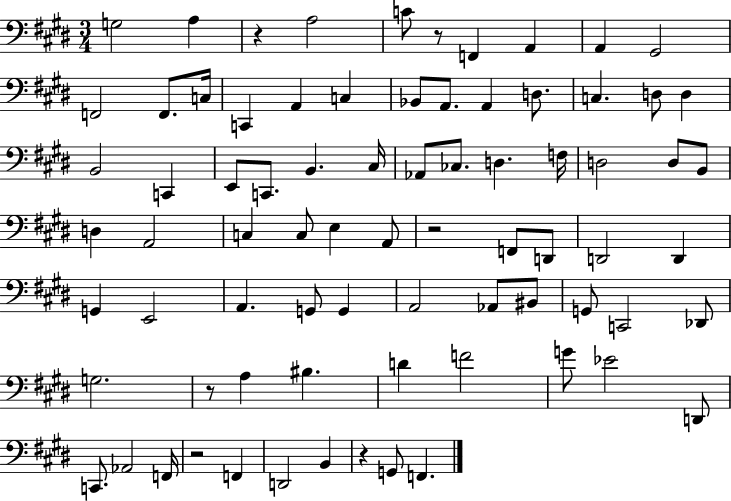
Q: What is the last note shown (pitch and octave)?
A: F2